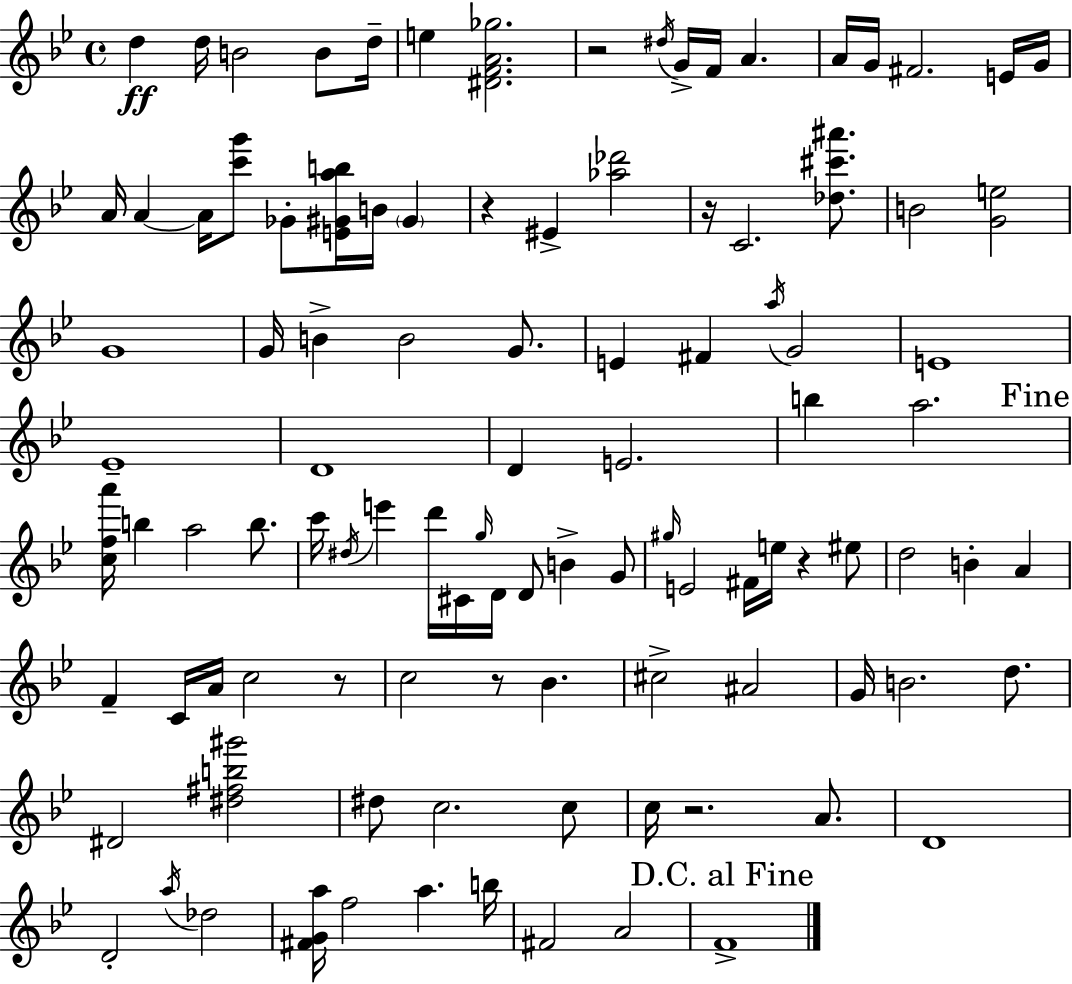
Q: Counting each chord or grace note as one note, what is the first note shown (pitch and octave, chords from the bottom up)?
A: D5